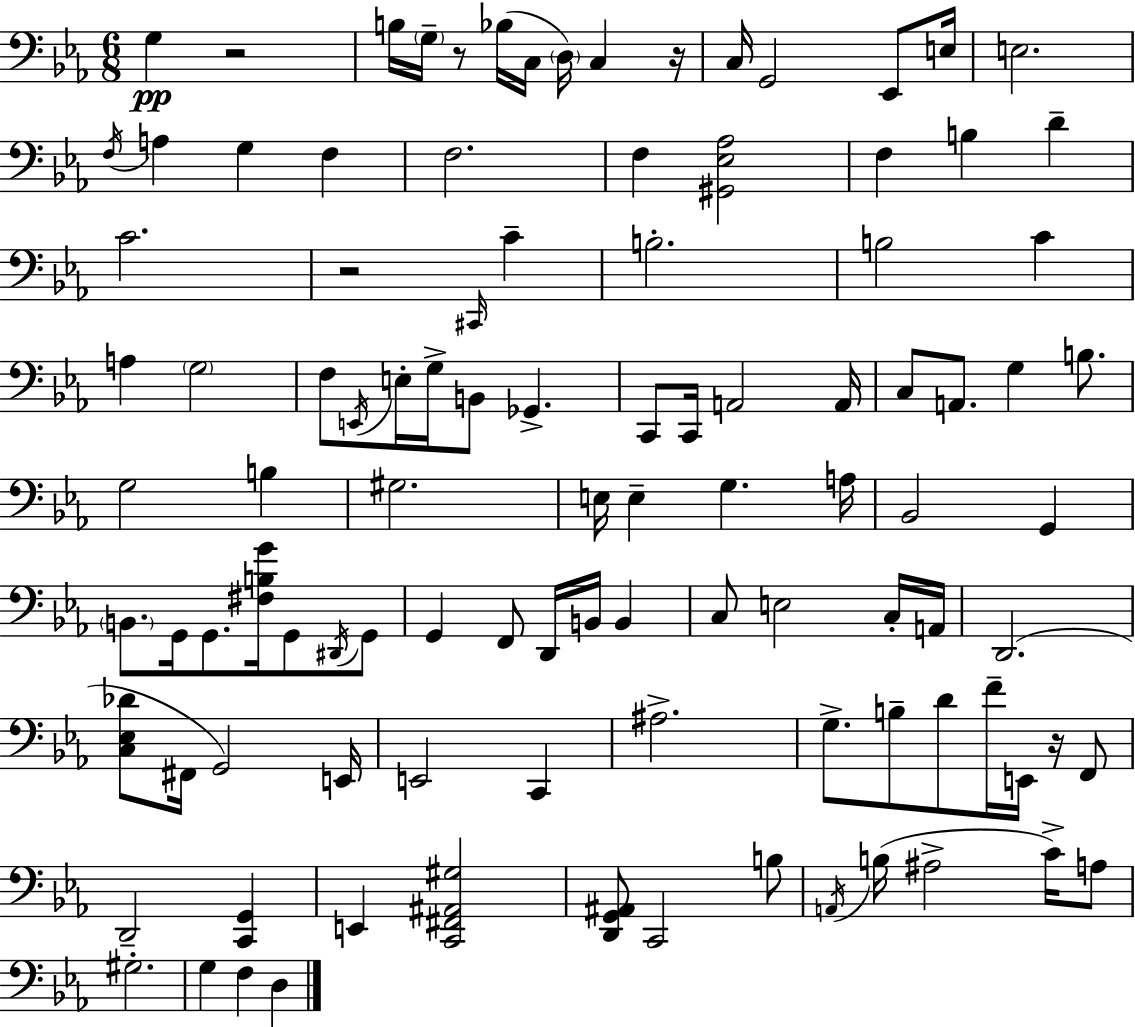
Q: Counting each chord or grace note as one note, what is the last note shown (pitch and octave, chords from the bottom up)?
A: D3